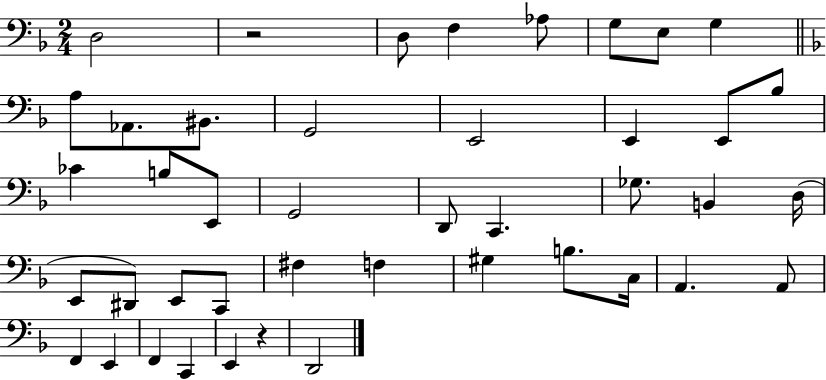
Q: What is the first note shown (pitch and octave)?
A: D3